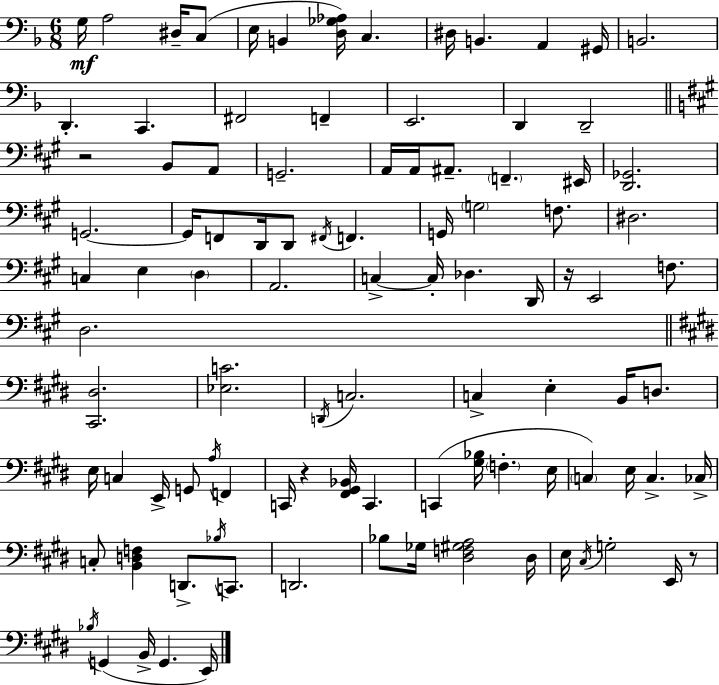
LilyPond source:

{
  \clef bass
  \numericTimeSignature
  \time 6/8
  \key f \major
  g16\mf a2 dis16-- c8( | e16 b,4 <d ges aes>16) c4. | dis16 b,4. a,4 gis,16 | b,2. | \break d,4.-. c,4. | fis,2 f,4-- | e,2. | d,4 d,2-- | \break \bar "||" \break \key a \major r2 b,8 a,8 | g,2.-- | a,16 a,16 ais,8.-- \parenthesize f,4.-- eis,16 | <d, ges,>2. | \break g,2.~ | g,16 f,8 d,16 d,8 \acciaccatura { fis,16 } f,4. | g,16 \parenthesize g2 f8. | dis2. | \break c4 e4 \parenthesize d4 | a,2. | c4->~ c16-. des4. d,16 | r16 e,2 f8. | \break d2. | \bar "||" \break \key e \major <cis, dis>2. | <ees c'>2. | \acciaccatura { d,16 } c2. | c4-> e4-. b,16 d8. | \break e16 c4 e,16-> g,8 \acciaccatura { a16 } f,4 | c,16 r4 <fis, gis, bes,>16 c,4. | c,4( <gis bes>16 \parenthesize f4.-. e16 | \parenthesize c4) e16 c4.-> ces16-> | \break c8-. <b, d f>4 d,8.-> \acciaccatura { bes16 } c,8. | d,2. | bes8 ges16 <dis f gis a>2 dis16 | e16 \acciaccatura { cis16 } g2-. e,16 r8 | \break \acciaccatura { bes16 }( g,4 b,16-> g,4. e,16) | \bar "|."
}